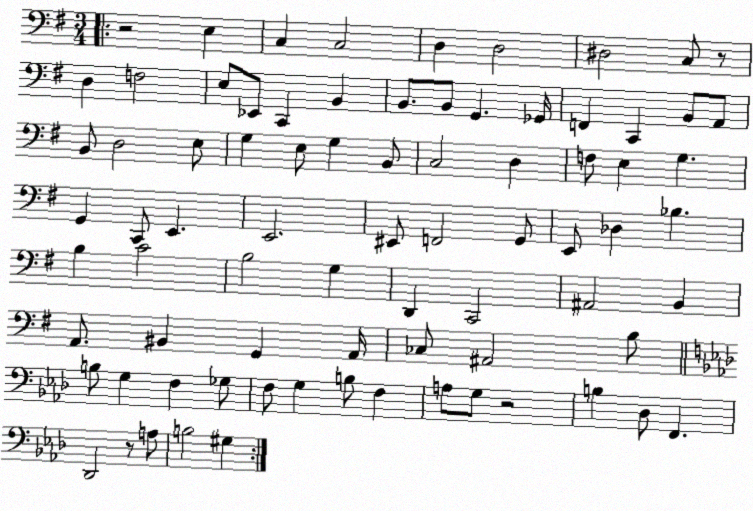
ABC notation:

X:1
T:
M:3/4
L:1/8
K:G clef=bass
|: z4 E,2 | C,2 C,4 | D,2 D,4 | ^D,4 C, z |
D,2 =F,4 | E, _E,, C,,2 B,,2 | B,,3/2 B,, G,,3 _G,,/2 | =F,,2 C,,2 B,, A,, |
B,, D,4 E, | G,2 E, G,2 B,, | C,4 D,2 | =F, E,2 G,3 |
G,,2 C,, E,,3 | E,,6 | ^E,, =F,,4 G,, | E,, _D,2 _B,3 |
B,2 C4 | B,4 G,2 | D,,2 C,,4 | ^A,,4 B,,2 |
A,,3/2 ^B,,2 G,,2 A,,/2 | _C, ^A,,4 B, ||
K:Ab clef=bass
=B, G,2 F,2 _G, | F, G,2 =B, F,2 | =A, G, z4 | =B,2 D, F,,3 |
D,,4 z =A, | =B,4 ^G,2 :|